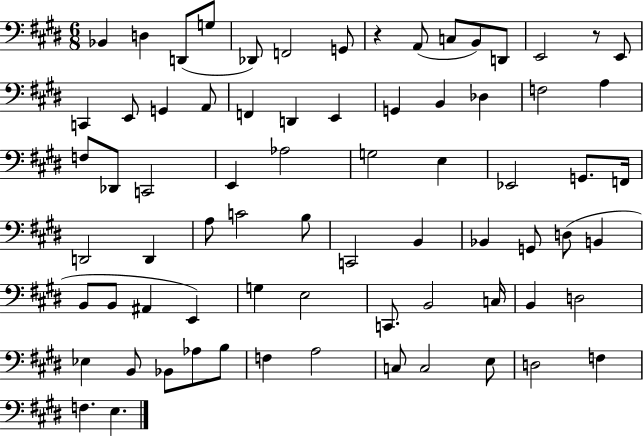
{
  \clef bass
  \numericTimeSignature
  \time 6/8
  \key e \major
  bes,4 d4 d,8( g8 | des,8) f,2 g,8 | r4 a,8( c8 b,8) d,8 | e,2 r8 e,8 | \break c,4 e,8 g,4 a,8 | f,4 d,4 e,4 | g,4 b,4 des4 | f2 a4 | \break f8 des,8 c,2 | e,4 aes2 | g2 e4 | ees,2 g,8. f,16 | \break d,2 d,4 | a8 c'2 b8 | c,2 b,4 | bes,4 g,8 d8( b,4 | \break b,8 b,8 ais,4 e,4) | g4 e2 | c,8. b,2 c16 | b,4 d2 | \break ees4 b,8 bes,8 aes8 b8 | f4 a2 | c8 c2 e8 | d2 f4 | \break f4. e4. | \bar "|."
}